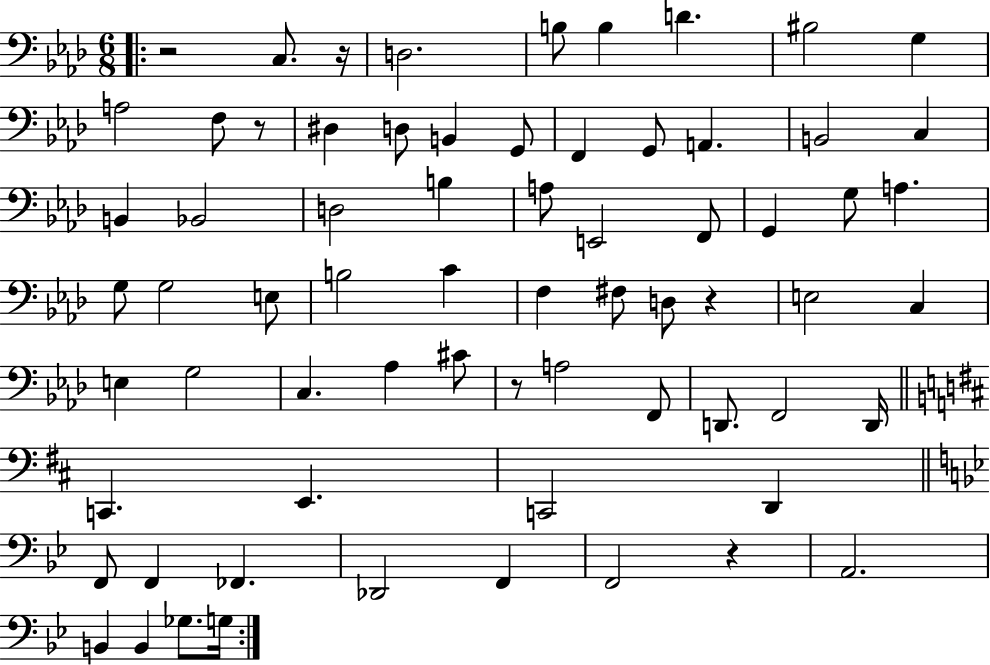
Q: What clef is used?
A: bass